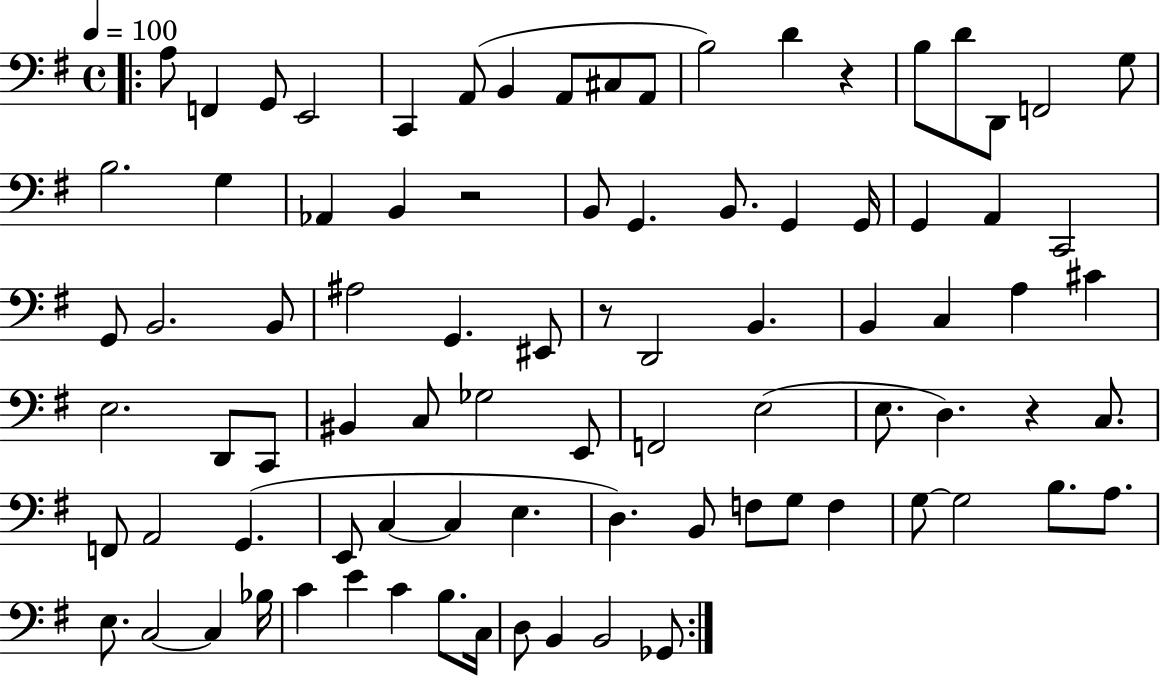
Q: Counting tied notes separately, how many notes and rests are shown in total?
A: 86